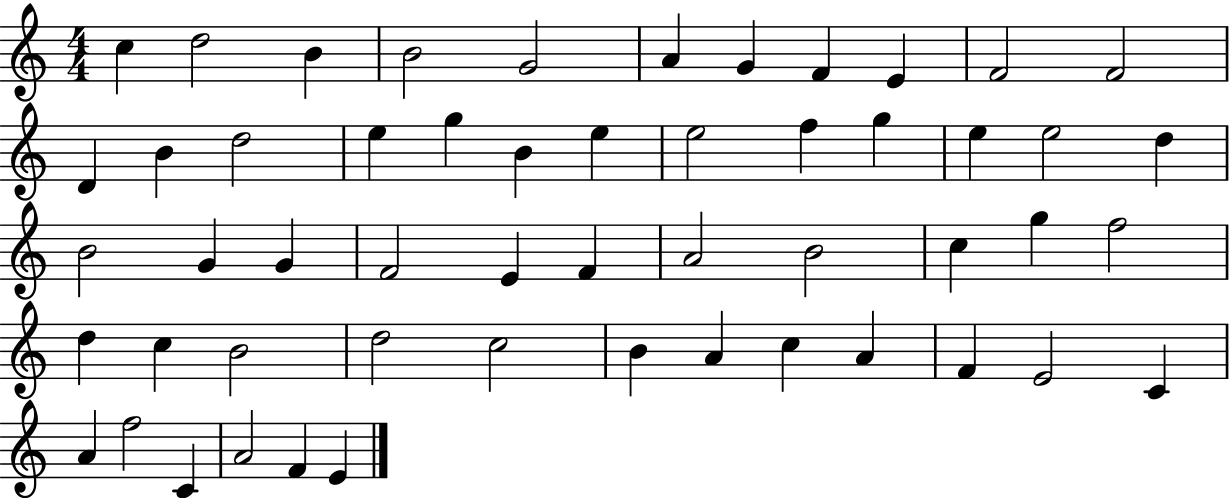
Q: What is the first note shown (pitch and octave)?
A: C5